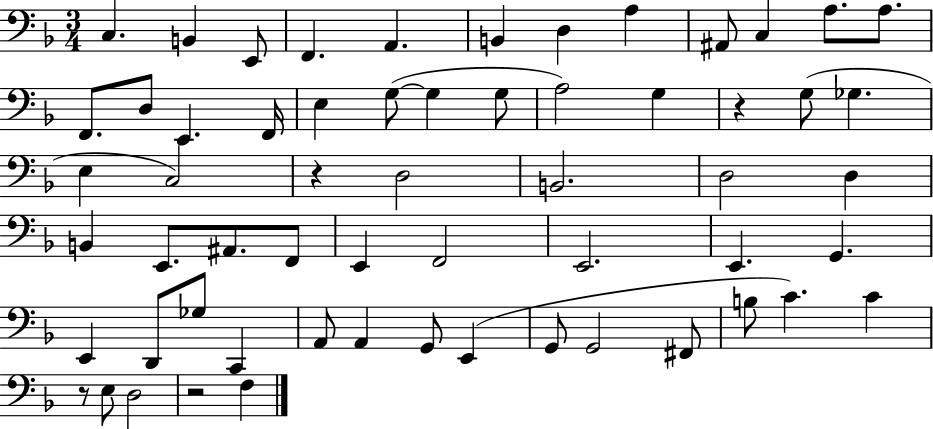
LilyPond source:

{
  \clef bass
  \numericTimeSignature
  \time 3/4
  \key f \major
  c4. b,4 e,8 | f,4. a,4. | b,4 d4 a4 | ais,8 c4 a8. a8. | \break f,8. d8 e,4. f,16 | e4 g8~( g4 g8 | a2) g4 | r4 g8( ges4. | \break e4 c2) | r4 d2 | b,2. | d2 d4 | \break b,4 e,8. ais,8. f,8 | e,4 f,2 | e,2. | e,4. g,4. | \break e,4 d,8 ges8 c,4 | a,8 a,4 g,8 e,4( | g,8 g,2 fis,8 | b8 c'4.) c'4 | \break r8 e8 d2 | r2 f4 | \bar "|."
}